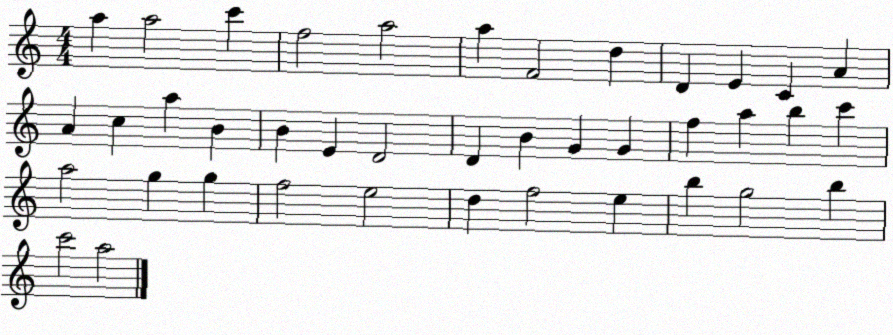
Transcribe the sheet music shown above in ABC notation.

X:1
T:
M:4/4
L:1/8
K:C
a2 a4 c'2 | f4 a4 | a2 F4 d2 | D2 E2 C2 A2 |
A2 c2 a2 B2 | B2 E2 D4 | D2 B2 G2 G2 | f2 a2 b2 c'2 |
a4 g2 g2 | f4 e4 | d2 f4 e2 | b2 g4 b2 |
c'4 a4 |]